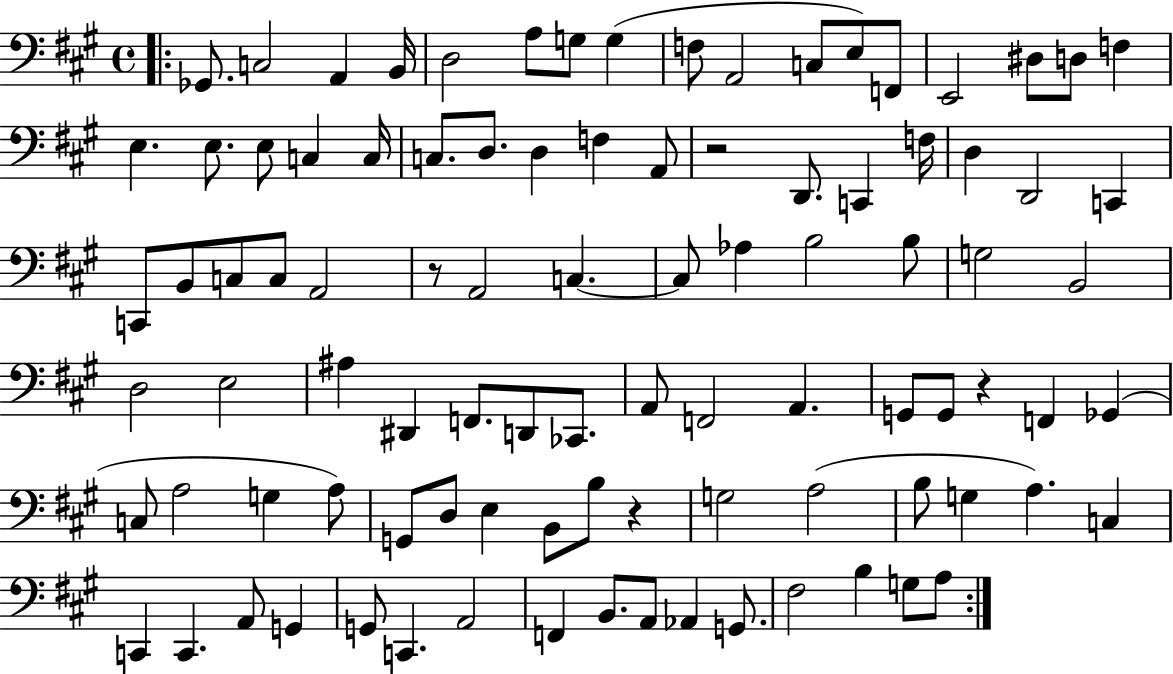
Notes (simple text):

Gb2/e. C3/h A2/q B2/s D3/h A3/e G3/e G3/q F3/e A2/h C3/e E3/e F2/e E2/h D#3/e D3/e F3/q E3/q. E3/e. E3/e C3/q C3/s C3/e. D3/e. D3/q F3/q A2/e R/h D2/e. C2/q F3/s D3/q D2/h C2/q C2/e B2/e C3/e C3/e A2/h R/e A2/h C3/q. C3/e Ab3/q B3/h B3/e G3/h B2/h D3/h E3/h A#3/q D#2/q F2/e. D2/e Cb2/e. A2/e F2/h A2/q. G2/e G2/e R/q F2/q Gb2/q C3/e A3/h G3/q A3/e G2/e D3/e E3/q B2/e B3/e R/q G3/h A3/h B3/e G3/q A3/q. C3/q C2/q C2/q. A2/e G2/q G2/e C2/q. A2/h F2/q B2/e. A2/e Ab2/q G2/e. F#3/h B3/q G3/e A3/e